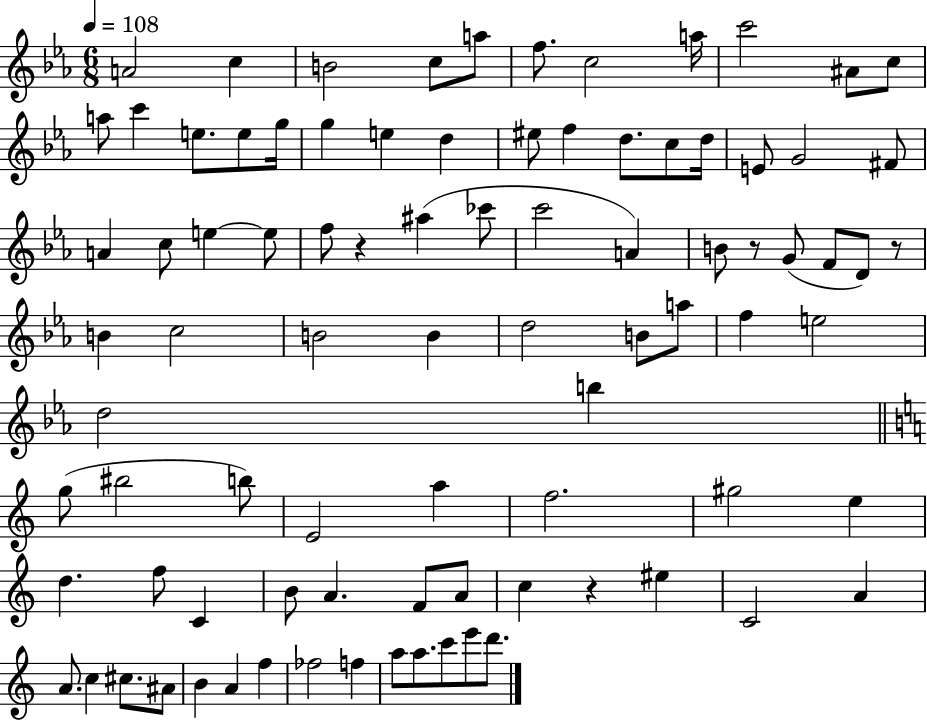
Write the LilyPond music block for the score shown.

{
  \clef treble
  \numericTimeSignature
  \time 6/8
  \key ees \major
  \tempo 4 = 108
  a'2 c''4 | b'2 c''8 a''8 | f''8. c''2 a''16 | c'''2 ais'8 c''8 | \break a''8 c'''4 e''8. e''8 g''16 | g''4 e''4 d''4 | eis''8 f''4 d''8. c''8 d''16 | e'8 g'2 fis'8 | \break a'4 c''8 e''4~ e''8 | f''8 r4 ais''4( ces'''8 | c'''2 a'4) | b'8 r8 g'8( f'8 d'8) r8 | \break b'4 c''2 | b'2 b'4 | d''2 b'8 a''8 | f''4 e''2 | \break d''2 b''4 | \bar "||" \break \key c \major g''8( bis''2 b''8) | e'2 a''4 | f''2. | gis''2 e''4 | \break d''4. f''8 c'4 | b'8 a'4. f'8 a'8 | c''4 r4 eis''4 | c'2 a'4 | \break a'8. c''4 cis''8. ais'8 | b'4 a'4 f''4 | fes''2 f''4 | a''8 a''8. c'''8 e'''8 d'''8. | \break \bar "|."
}